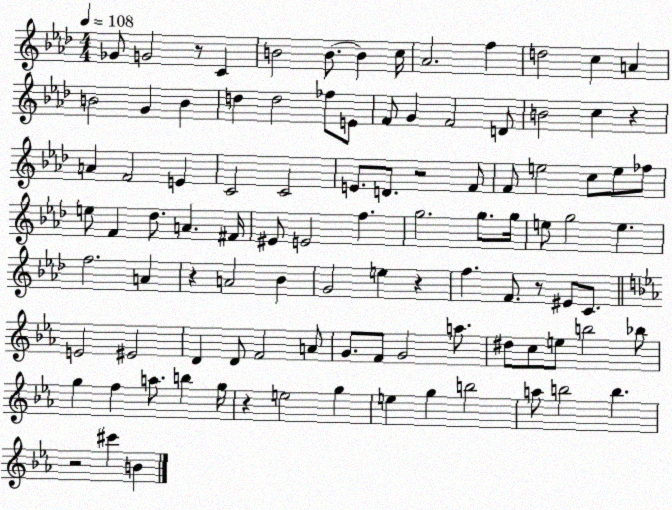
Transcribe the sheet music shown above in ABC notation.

X:1
T:
M:4/4
L:1/8
Q:1/4=108
K:Ab
_G =G4 z C2 | =B4 =B3/2- =B2 c/2 | A6 f2 | =d4 c2 =A2 |
=B4 G2 =B2 | =d2 =d4 _f =E | F G2 F4 =D | =B4 c2 z2 |
=A2 F4 =E2 | C4 C4 | =E3/2 =D3/2 z4 F | F =e4 c =e _f |
=e F2 d3/2 =A3 ^F/2 | ^E =E4 f3 | g6 g3/2 g/2 | =e g4 =e3 |
f6 =A2 | z2 =A4 B2 | G4 =e2 z2 | f3 F3/2 z ^E C3/2 ||
K:Cm
=E4 ^E4 | D2 D F4 =A | G3/2 F G4 =a3/2 | ^d c =e =b4 _b |
g2 f2 =a3/2 =b2 g/2 | z2 =e4 g2 | =e2 g2 =b4 | =a =b4 =b3 |
z4 ^c'2 =B2 |]